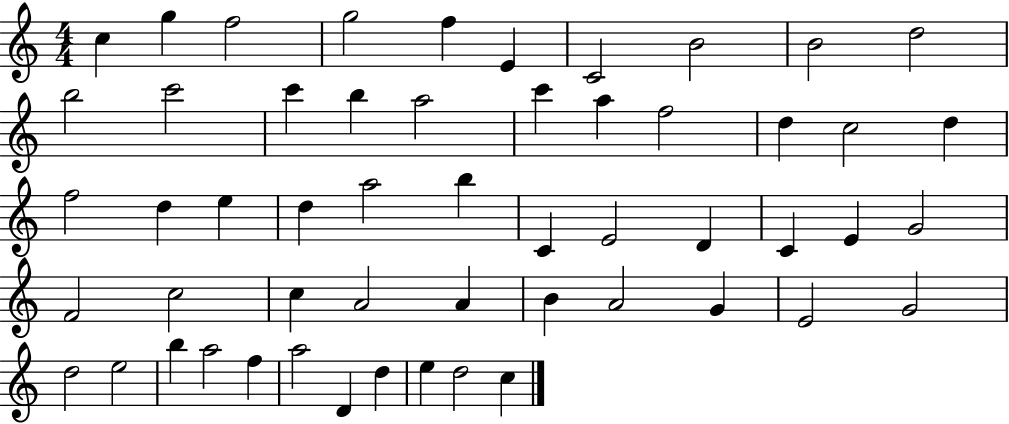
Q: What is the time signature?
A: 4/4